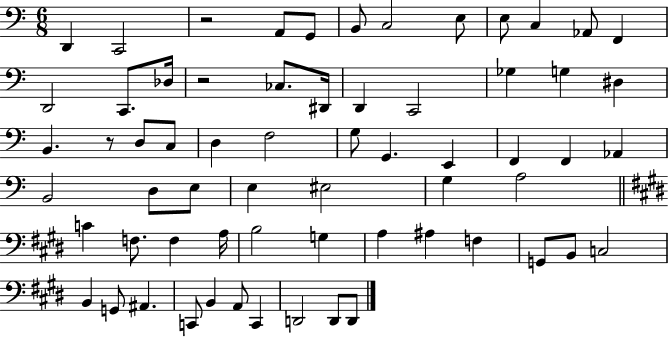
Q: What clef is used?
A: bass